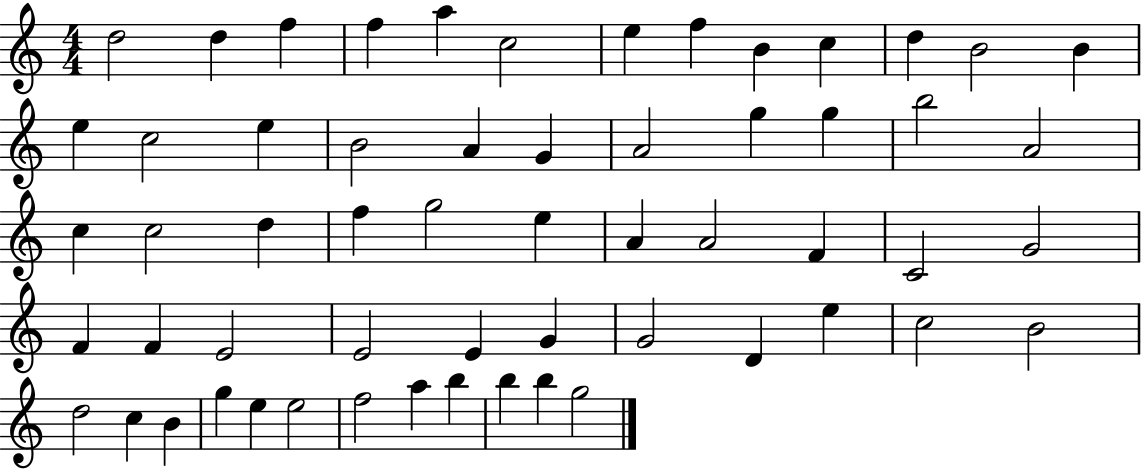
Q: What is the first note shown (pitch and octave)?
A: D5